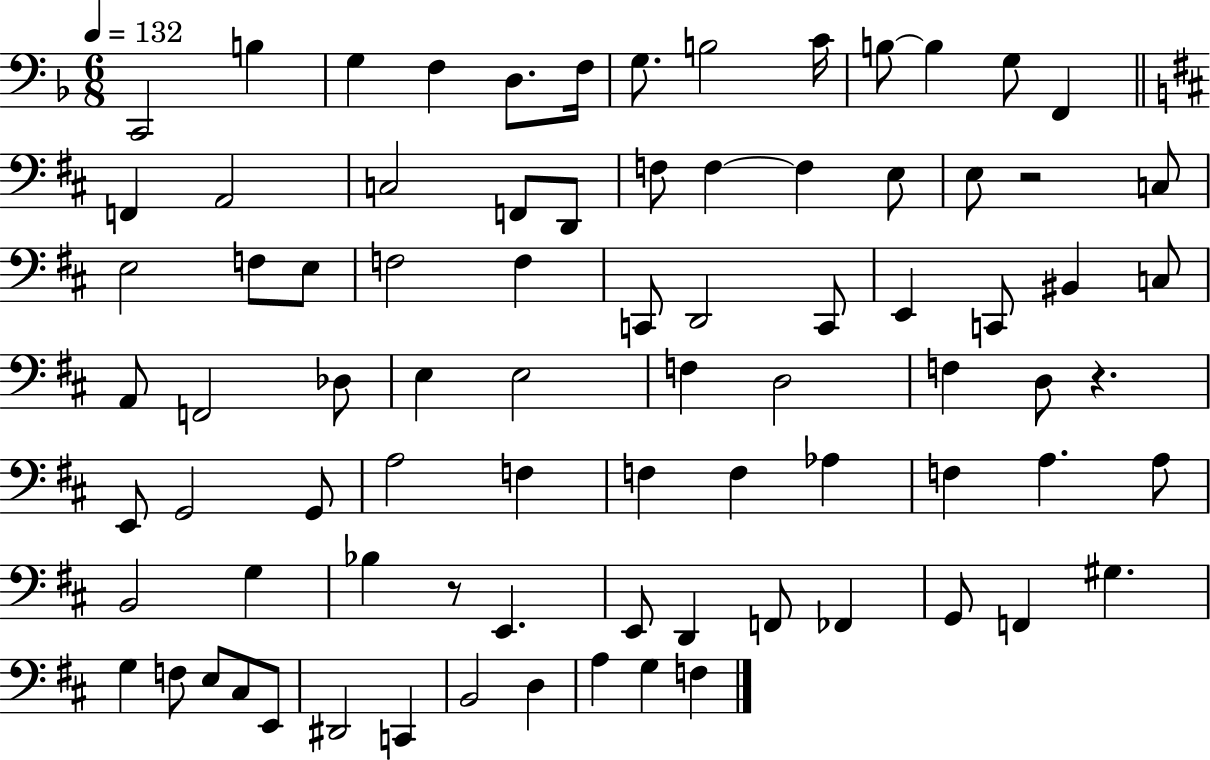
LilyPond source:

{
  \clef bass
  \numericTimeSignature
  \time 6/8
  \key f \major
  \tempo 4 = 132
  c,2 b4 | g4 f4 d8. f16 | g8. b2 c'16 | b8~ b4 g8 f,4 | \break \bar "||" \break \key d \major f,4 a,2 | c2 f,8 d,8 | f8 f4~ f4 e8 | e8 r2 c8 | \break e2 f8 e8 | f2 f4 | c,8 d,2 c,8 | e,4 c,8 bis,4 c8 | \break a,8 f,2 des8 | e4 e2 | f4 d2 | f4 d8 r4. | \break e,8 g,2 g,8 | a2 f4 | f4 f4 aes4 | f4 a4. a8 | \break b,2 g4 | bes4 r8 e,4. | e,8 d,4 f,8 fes,4 | g,8 f,4 gis4. | \break g4 f8 e8 cis8 e,8 | dis,2 c,4 | b,2 d4 | a4 g4 f4 | \break \bar "|."
}